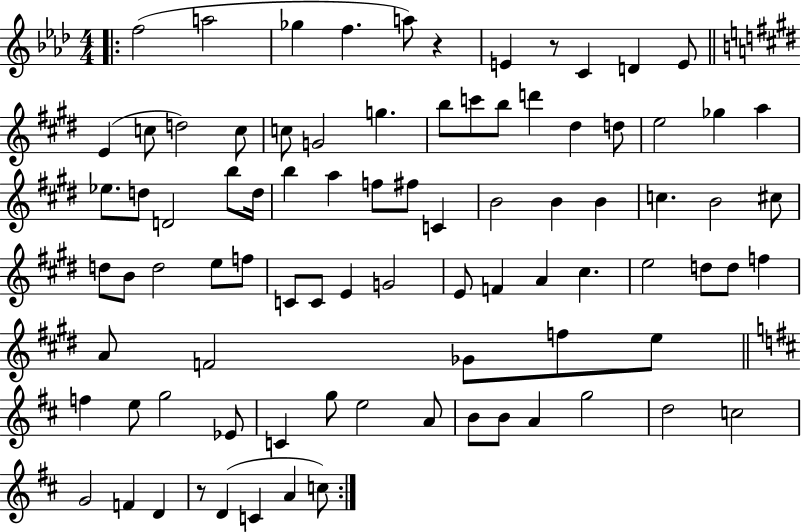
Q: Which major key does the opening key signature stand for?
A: Ab major